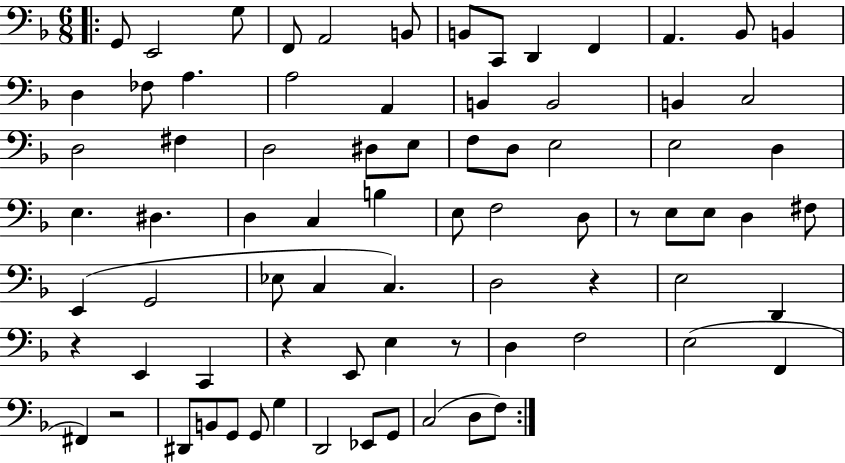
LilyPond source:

{
  \clef bass
  \numericTimeSignature
  \time 6/8
  \key f \major
  \repeat volta 2 { \bar ".|:" g,8 e,2 g8 | f,8 a,2 b,8 | b,8 c,8 d,4 f,4 | a,4. bes,8 b,4 | \break d4 fes8 a4. | a2 a,4 | b,4 b,2 | b,4 c2 | \break d2 fis4 | d2 dis8 e8 | f8 d8 e2 | e2 d4 | \break e4. dis4. | d4 c4 b4 | e8 f2 d8 | r8 e8 e8 d4 fis8 | \break e,4( g,2 | ees8 c4 c4.) | d2 r4 | e2 d,4 | \break r4 e,4 c,4 | r4 e,8 e4 r8 | d4 f2 | e2( f,4 | \break fis,4) r2 | dis,8 b,8 g,8 g,8 g4 | d,2 ees,8 g,8 | c2( d8 f8) | \break }
}